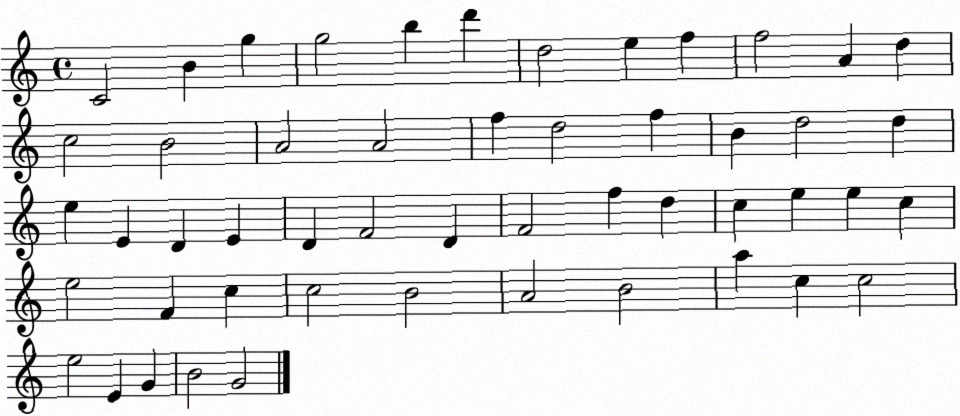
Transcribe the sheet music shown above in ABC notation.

X:1
T:
M:C
L:1/8
K:C
C4 B2 g2 | g4 b2 d'2 | d4 e2 f2 | f4 A2 d2 |
c4 B4 | A4 A4 | f2 d4 f2 | B2 d4 d2 |
e2 E2 D2 E2 | D2 F4 D2 | F4 f2 d2 | c2 e2 e2 c2 |
e4 F2 c2 | c4 B4 | A4 B4 | a2 c2 c4 |
e4 E2 G2 | B4 G4 |]